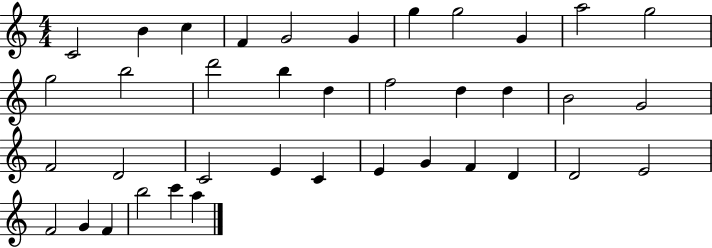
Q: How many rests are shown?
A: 0